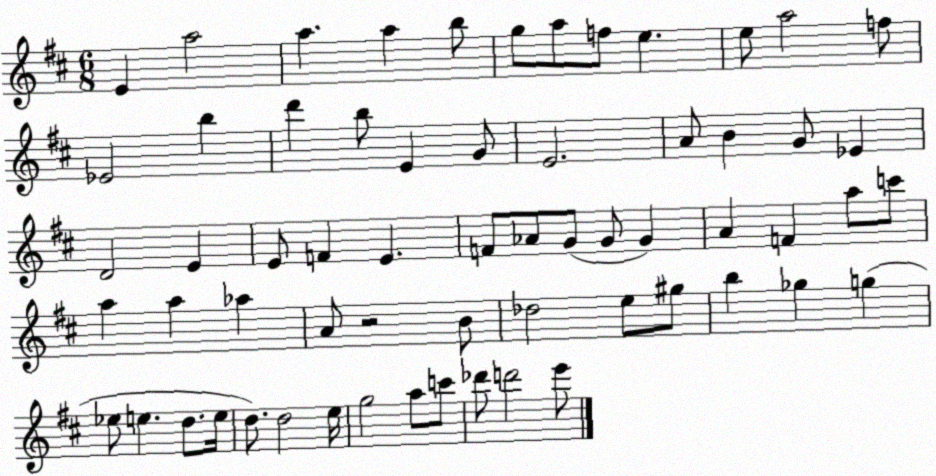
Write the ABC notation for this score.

X:1
T:
M:6/8
L:1/8
K:D
E2 a4 | a3 a2 b | g a =f e3 | e a4 =f |
_E4 b2 | d'2 b E2 G | E6 | A B2 G _E2 |
D4 E2 | E =F2 E3 | =F _A (G G G2) | A2 =F2 a =c' |
a2 a2 _a2 | A z4 B | _d4 e ^g | b2 _g2 (=g2 |
_e =e3 d3/2 =e/2 | d3/2) d4 e/2 | g4 a =c' | _d' =d'4 e' |]